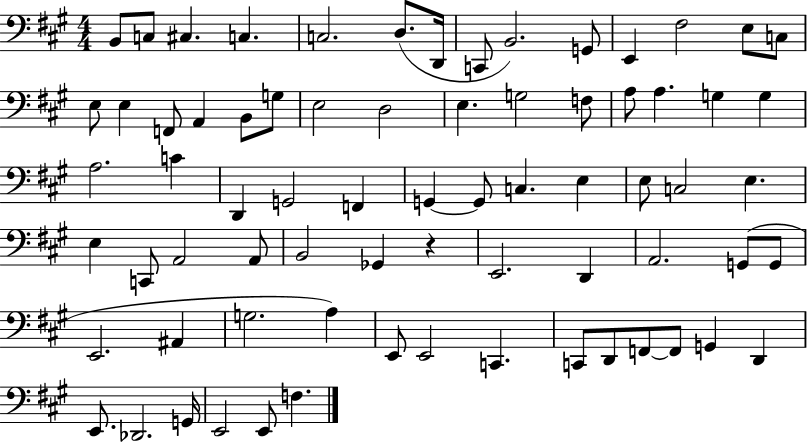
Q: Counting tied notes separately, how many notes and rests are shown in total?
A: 72